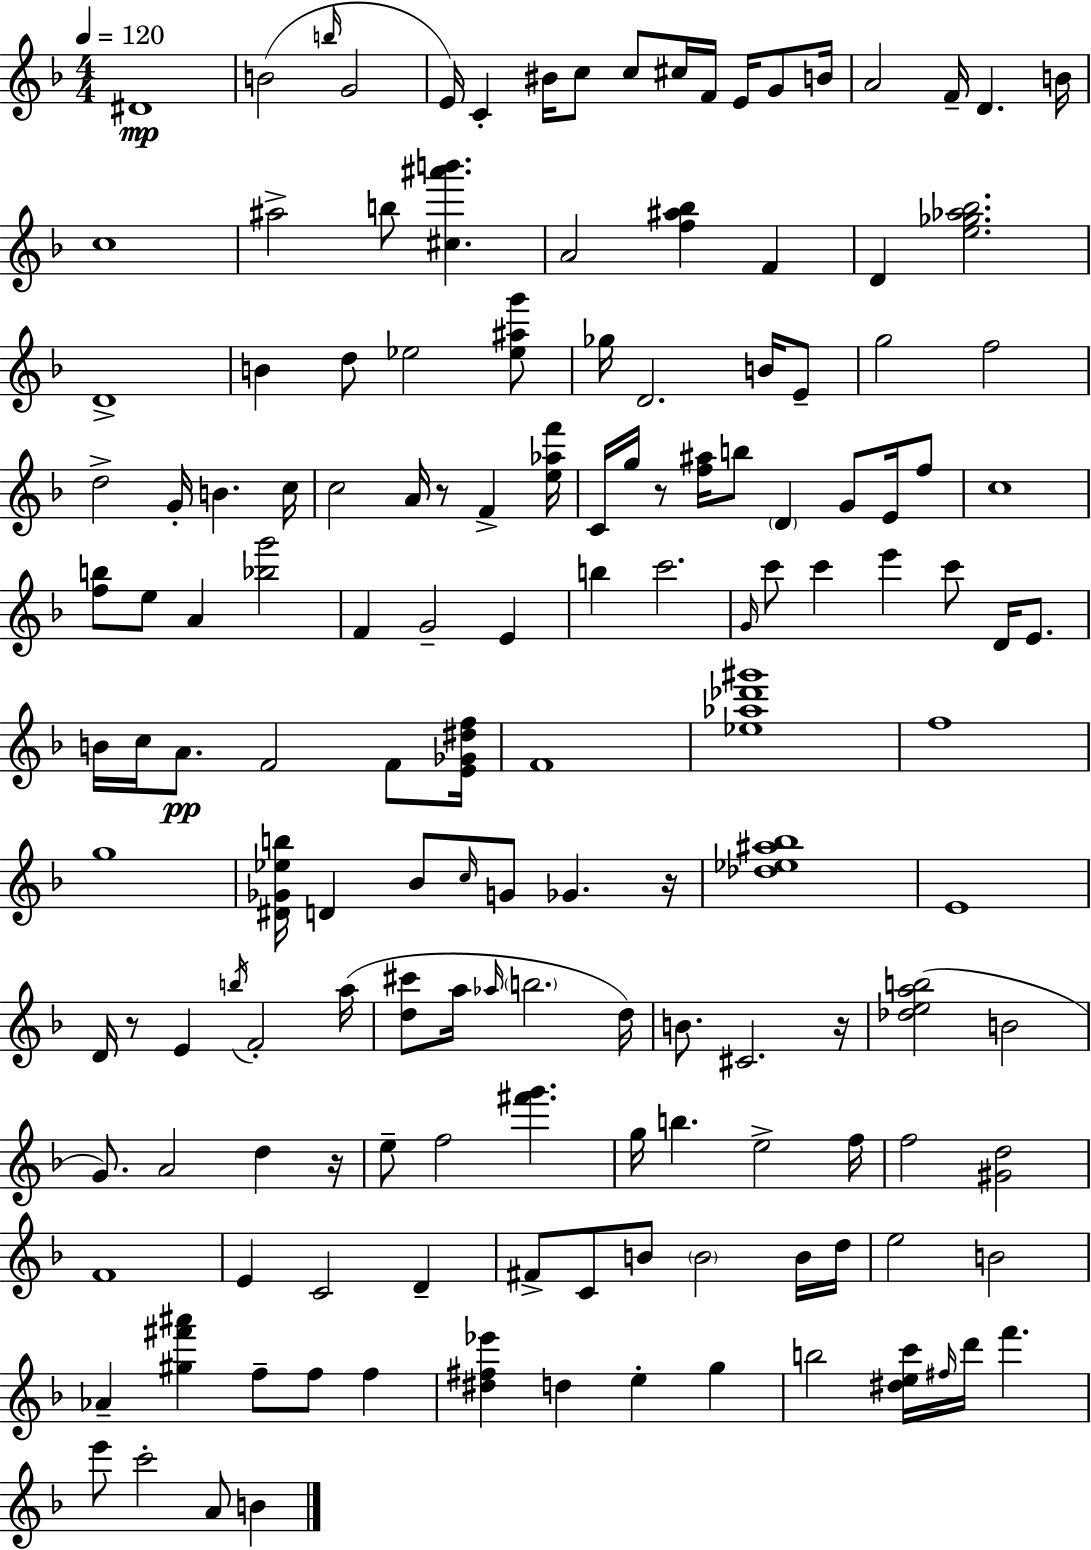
D#4/w B4/h {B5/s} G4/h E4/s C4/q B#4/s C5/e C5/e C#5/s F4/s E4/s G4/e B4/s A4/h F4/s D4/q. B4/s C5/w A#5/h B5/e [C#5,A#6,B6]/q. A4/h [F5,A#5,Bb5]/q F4/q D4/q [E5,Gb5,Ab5,Bb5]/h. D4/w B4/q D5/e Eb5/h [Eb5,A#5,G6]/e Gb5/s D4/h. B4/s E4/e G5/h F5/h D5/h G4/s B4/q. C5/s C5/h A4/s R/e F4/q [E5,Ab5,F6]/s C4/s G5/s R/e [F5,A#5]/s B5/e D4/q G4/e E4/s F5/e C5/w [F5,B5]/e E5/e A4/q [Bb5,G6]/h F4/q G4/h E4/q B5/q C6/h. {G4/s} C6/e C6/q E6/q C6/e D4/s E4/e. B4/s C5/s A4/e. F4/h F4/e [E4,Gb4,D#5,F5]/s F4/w [Eb5,Ab5,Db6,G#6]/w F5/w G5/w [D#4,Gb4,Eb5,B5]/s D4/q Bb4/e {C5/s} G4/e Gb4/q. R/s [Db5,Eb5,A#5,Bb5]/w E4/w D4/s R/e E4/q {B5/s} F4/h A5/s [D5,C#6]/e A5/s {Ab5/s} B5/h. D5/s B4/e. C#4/h. R/s [Db5,E5,A5,B5]/h B4/h G4/e. A4/h D5/q R/s E5/e F5/h [F#6,G6]/q. G5/s B5/q. E5/h F5/s F5/h [G#4,D5]/h F4/w E4/q C4/h D4/q F#4/e C4/e B4/e B4/h B4/s D5/s E5/h B4/h Ab4/q [G#5,F#6,A#6]/q F5/e F5/e F5/q [D#5,F#5,Eb6]/q D5/q E5/q G5/q B5/h [D#5,E5,C6]/s {F#5/s} D6/s F6/q. E6/e C6/h A4/e B4/q